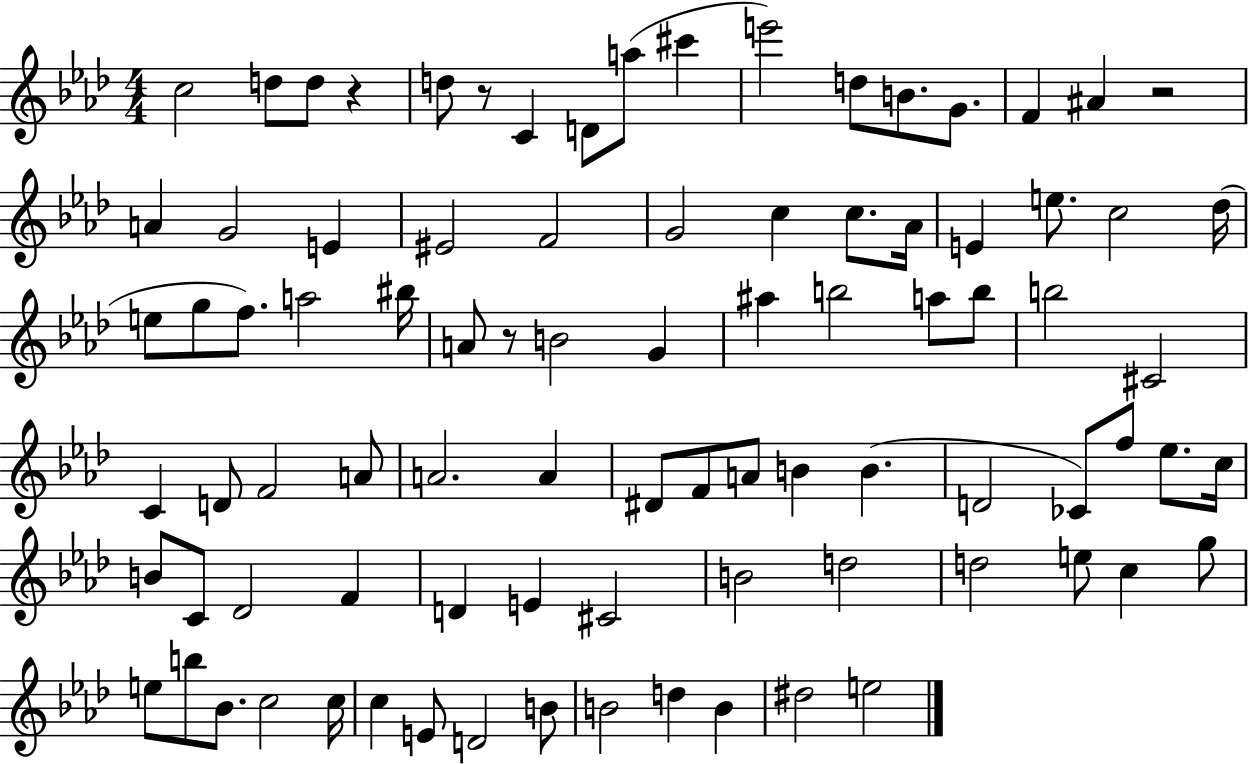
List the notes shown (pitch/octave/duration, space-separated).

C5/h D5/e D5/e R/q D5/e R/e C4/q D4/e A5/e C#6/q E6/h D5/e B4/e. G4/e. F4/q A#4/q R/h A4/q G4/h E4/q E#4/h F4/h G4/h C5/q C5/e. Ab4/s E4/q E5/e. C5/h Db5/s E5/e G5/e F5/e. A5/h B#5/s A4/e R/e B4/h G4/q A#5/q B5/h A5/e B5/e B5/h C#4/h C4/q D4/e F4/h A4/e A4/h. A4/q D#4/e F4/e A4/e B4/q B4/q. D4/h Cb4/e F5/e Eb5/e. C5/s B4/e C4/e Db4/h F4/q D4/q E4/q C#4/h B4/h D5/h D5/h E5/e C5/q G5/e E5/e B5/e Bb4/e. C5/h C5/s C5/q E4/e D4/h B4/e B4/h D5/q B4/q D#5/h E5/h